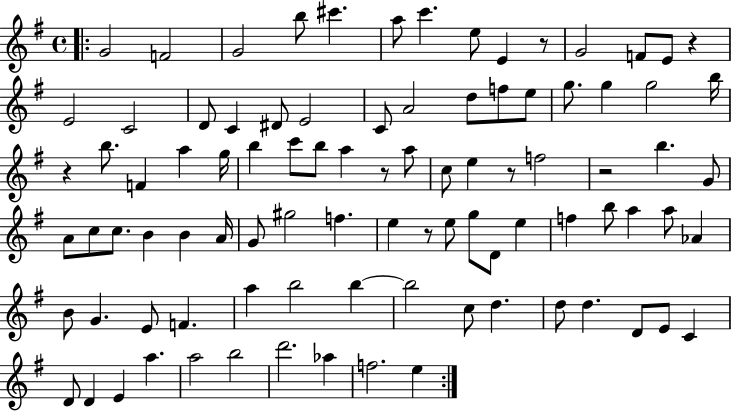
{
  \clef treble
  \time 4/4
  \defaultTimeSignature
  \key g \major
  \repeat volta 2 { \bar ".|:" g'2 f'2 | g'2 b''8 cis'''4. | a''8 c'''4. e''8 e'4 r8 | g'2 f'8 e'8 r4 | \break e'2 c'2 | d'8 c'4 dis'8 e'2 | c'8 a'2 d''8 f''8 e''8 | g''8. g''4 g''2 b''16 | \break r4 b''8. f'4 a''4 g''16 | b''4 c'''8 b''8 a''4 r8 a''8 | c''8 e''4 r8 f''2 | r2 b''4. g'8 | \break a'8 c''8 c''8. b'4 b'4 a'16 | g'8 gis''2 f''4. | e''4 r8 e''8 g''8 d'8 e''4 | f''4 b''8 a''4 a''8 aes'4 | \break b'8 g'4. e'8 f'4. | a''4 b''2 b''4~ | b''2 c''8 d''4. | d''8 d''4. d'8 e'8 c'4 | \break d'8 d'4 e'4 a''4. | a''2 b''2 | d'''2. aes''4 | f''2. e''4 | \break }
}